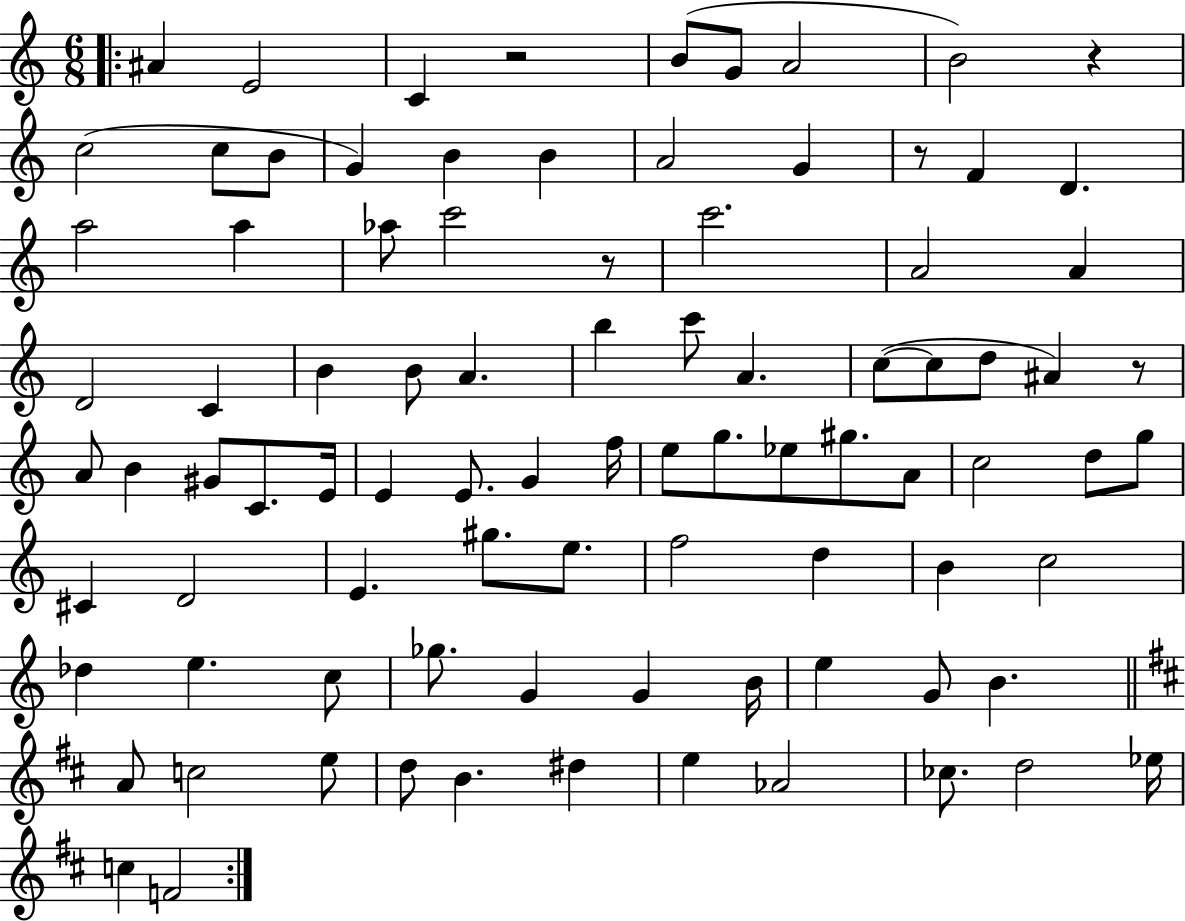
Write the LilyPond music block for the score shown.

{
  \clef treble
  \numericTimeSignature
  \time 6/8
  \key c \major
  \repeat volta 2 { \bar ".|:" ais'4 e'2 | c'4 r2 | b'8( g'8 a'2 | b'2) r4 | \break c''2( c''8 b'8 | g'4) b'4 b'4 | a'2 g'4 | r8 f'4 d'4. | \break a''2 a''4 | aes''8 c'''2 r8 | c'''2. | a'2 a'4 | \break d'2 c'4 | b'4 b'8 a'4. | b''4 c'''8 a'4. | c''8~( c''8 d''8 ais'4) r8 | \break a'8 b'4 gis'8 c'8. e'16 | e'4 e'8. g'4 f''16 | e''8 g''8. ees''8 gis''8. a'8 | c''2 d''8 g''8 | \break cis'4 d'2 | e'4. gis''8. e''8. | f''2 d''4 | b'4 c''2 | \break des''4 e''4. c''8 | ges''8. g'4 g'4 b'16 | e''4 g'8 b'4. | \bar "||" \break \key b \minor a'8 c''2 e''8 | d''8 b'4. dis''4 | e''4 aes'2 | ces''8. d''2 ees''16 | \break c''4 f'2 | }
}